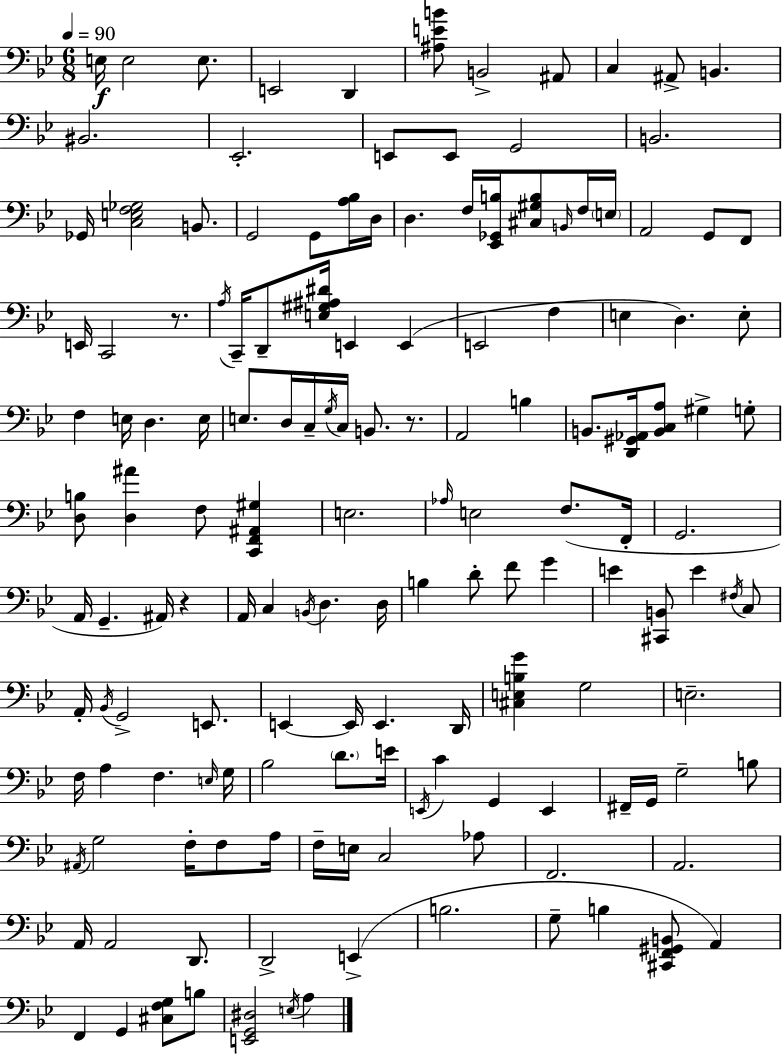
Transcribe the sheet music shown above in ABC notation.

X:1
T:
M:6/8
L:1/8
Q:1/4=90
K:Bb clef=bass
!f!=E,/2 =E,4 =E,3/2 | =E,,4 D,,2 | [^A,=E=B] !accent!=B,,4 ^A,, | C,2 !accent!^A,, =B,,3 |
^B,,6 | .E,,6 | =E,, =E,, G,,4 | =B,,6 |
_G,,/2 [C,=E,F,_G,]4 =B,,3/2 | G,,4 G,, [A,B,]/2 D,/2 | D,3 F,/2 [E,,_G,,=B,]/2 [^C,^G,=B,] {=B,,/2} F,/2 =E,/2 | A,,4 G,, F,, |
=E,,/2 C,,4 z3/2 | {/A,/2} !tenuto!C,,/2 !tenuto!D,, [=E,^G,^A,^D]/2 =E,,2 (=E,,2 | =E,,4 F,2 | =E,2 D,3) .=E, |
F,2 =E,/2 D,3 =E,/2 | =E,3/2 D,/2 !tenuto!C,/2 {/G,/2} C,/2 =B,,3/2 z3/2 | A,,4 =B,2 | =B,,3/2 [D,,^G,,_A,,]/2 [=B,,C,=A,] !accent!^G,2 .=G, |
[D,=B,] [D,^A]2 F, [C,,F,,^A,,^G,]2 | =E,6 | {_A,/2} =E,4 (F,3/2 .F,,/2 | G,,6 |
A,,/2 !tenuto!G,,3 ^A,,/2) z2 | A,,/2 C,2 {/=B,,/2} D,3 D,/2 | =B,2 .D F G2 | =E2 [^C,,=B,,] =E2 {/^F,/2} =C, |
.A,,/2 {/B,,/2} !accent!G,,4 =E,,3/2 | =E,,2- =E,,/2 =E,,3 D,,/2 | [^C,=E,=B,G]2 G,4 | !tenuto!=E,6 |
F,/2 A,2 F,3 {=E,/2} G,/2 | B,4 D3/2 =E/2 | {/=E,,/2} C2 G,,2 =E,,2 | !tenuto!^F,,/2 G,,/2 !tenuto!G,4 =B, |
{/^A,,/2} G,4 .F,/2 F, =A,/2 | !tenuto!F,/2 =E,/2 C,4 _A, | F,,6 | A,,6 |
A,,/2 A,,4 D,,3/2 | !accent!D,,4 (!accent!=E,,2 | =B,6 | !tenuto!G, =B,2 [^C,,F,,^G,,=B,,] A,,2) |
F,,2 G,,2 [^C,F,G,] =B, | [=E,,G,,^D,]4 {/=E,/2} A,2 |]